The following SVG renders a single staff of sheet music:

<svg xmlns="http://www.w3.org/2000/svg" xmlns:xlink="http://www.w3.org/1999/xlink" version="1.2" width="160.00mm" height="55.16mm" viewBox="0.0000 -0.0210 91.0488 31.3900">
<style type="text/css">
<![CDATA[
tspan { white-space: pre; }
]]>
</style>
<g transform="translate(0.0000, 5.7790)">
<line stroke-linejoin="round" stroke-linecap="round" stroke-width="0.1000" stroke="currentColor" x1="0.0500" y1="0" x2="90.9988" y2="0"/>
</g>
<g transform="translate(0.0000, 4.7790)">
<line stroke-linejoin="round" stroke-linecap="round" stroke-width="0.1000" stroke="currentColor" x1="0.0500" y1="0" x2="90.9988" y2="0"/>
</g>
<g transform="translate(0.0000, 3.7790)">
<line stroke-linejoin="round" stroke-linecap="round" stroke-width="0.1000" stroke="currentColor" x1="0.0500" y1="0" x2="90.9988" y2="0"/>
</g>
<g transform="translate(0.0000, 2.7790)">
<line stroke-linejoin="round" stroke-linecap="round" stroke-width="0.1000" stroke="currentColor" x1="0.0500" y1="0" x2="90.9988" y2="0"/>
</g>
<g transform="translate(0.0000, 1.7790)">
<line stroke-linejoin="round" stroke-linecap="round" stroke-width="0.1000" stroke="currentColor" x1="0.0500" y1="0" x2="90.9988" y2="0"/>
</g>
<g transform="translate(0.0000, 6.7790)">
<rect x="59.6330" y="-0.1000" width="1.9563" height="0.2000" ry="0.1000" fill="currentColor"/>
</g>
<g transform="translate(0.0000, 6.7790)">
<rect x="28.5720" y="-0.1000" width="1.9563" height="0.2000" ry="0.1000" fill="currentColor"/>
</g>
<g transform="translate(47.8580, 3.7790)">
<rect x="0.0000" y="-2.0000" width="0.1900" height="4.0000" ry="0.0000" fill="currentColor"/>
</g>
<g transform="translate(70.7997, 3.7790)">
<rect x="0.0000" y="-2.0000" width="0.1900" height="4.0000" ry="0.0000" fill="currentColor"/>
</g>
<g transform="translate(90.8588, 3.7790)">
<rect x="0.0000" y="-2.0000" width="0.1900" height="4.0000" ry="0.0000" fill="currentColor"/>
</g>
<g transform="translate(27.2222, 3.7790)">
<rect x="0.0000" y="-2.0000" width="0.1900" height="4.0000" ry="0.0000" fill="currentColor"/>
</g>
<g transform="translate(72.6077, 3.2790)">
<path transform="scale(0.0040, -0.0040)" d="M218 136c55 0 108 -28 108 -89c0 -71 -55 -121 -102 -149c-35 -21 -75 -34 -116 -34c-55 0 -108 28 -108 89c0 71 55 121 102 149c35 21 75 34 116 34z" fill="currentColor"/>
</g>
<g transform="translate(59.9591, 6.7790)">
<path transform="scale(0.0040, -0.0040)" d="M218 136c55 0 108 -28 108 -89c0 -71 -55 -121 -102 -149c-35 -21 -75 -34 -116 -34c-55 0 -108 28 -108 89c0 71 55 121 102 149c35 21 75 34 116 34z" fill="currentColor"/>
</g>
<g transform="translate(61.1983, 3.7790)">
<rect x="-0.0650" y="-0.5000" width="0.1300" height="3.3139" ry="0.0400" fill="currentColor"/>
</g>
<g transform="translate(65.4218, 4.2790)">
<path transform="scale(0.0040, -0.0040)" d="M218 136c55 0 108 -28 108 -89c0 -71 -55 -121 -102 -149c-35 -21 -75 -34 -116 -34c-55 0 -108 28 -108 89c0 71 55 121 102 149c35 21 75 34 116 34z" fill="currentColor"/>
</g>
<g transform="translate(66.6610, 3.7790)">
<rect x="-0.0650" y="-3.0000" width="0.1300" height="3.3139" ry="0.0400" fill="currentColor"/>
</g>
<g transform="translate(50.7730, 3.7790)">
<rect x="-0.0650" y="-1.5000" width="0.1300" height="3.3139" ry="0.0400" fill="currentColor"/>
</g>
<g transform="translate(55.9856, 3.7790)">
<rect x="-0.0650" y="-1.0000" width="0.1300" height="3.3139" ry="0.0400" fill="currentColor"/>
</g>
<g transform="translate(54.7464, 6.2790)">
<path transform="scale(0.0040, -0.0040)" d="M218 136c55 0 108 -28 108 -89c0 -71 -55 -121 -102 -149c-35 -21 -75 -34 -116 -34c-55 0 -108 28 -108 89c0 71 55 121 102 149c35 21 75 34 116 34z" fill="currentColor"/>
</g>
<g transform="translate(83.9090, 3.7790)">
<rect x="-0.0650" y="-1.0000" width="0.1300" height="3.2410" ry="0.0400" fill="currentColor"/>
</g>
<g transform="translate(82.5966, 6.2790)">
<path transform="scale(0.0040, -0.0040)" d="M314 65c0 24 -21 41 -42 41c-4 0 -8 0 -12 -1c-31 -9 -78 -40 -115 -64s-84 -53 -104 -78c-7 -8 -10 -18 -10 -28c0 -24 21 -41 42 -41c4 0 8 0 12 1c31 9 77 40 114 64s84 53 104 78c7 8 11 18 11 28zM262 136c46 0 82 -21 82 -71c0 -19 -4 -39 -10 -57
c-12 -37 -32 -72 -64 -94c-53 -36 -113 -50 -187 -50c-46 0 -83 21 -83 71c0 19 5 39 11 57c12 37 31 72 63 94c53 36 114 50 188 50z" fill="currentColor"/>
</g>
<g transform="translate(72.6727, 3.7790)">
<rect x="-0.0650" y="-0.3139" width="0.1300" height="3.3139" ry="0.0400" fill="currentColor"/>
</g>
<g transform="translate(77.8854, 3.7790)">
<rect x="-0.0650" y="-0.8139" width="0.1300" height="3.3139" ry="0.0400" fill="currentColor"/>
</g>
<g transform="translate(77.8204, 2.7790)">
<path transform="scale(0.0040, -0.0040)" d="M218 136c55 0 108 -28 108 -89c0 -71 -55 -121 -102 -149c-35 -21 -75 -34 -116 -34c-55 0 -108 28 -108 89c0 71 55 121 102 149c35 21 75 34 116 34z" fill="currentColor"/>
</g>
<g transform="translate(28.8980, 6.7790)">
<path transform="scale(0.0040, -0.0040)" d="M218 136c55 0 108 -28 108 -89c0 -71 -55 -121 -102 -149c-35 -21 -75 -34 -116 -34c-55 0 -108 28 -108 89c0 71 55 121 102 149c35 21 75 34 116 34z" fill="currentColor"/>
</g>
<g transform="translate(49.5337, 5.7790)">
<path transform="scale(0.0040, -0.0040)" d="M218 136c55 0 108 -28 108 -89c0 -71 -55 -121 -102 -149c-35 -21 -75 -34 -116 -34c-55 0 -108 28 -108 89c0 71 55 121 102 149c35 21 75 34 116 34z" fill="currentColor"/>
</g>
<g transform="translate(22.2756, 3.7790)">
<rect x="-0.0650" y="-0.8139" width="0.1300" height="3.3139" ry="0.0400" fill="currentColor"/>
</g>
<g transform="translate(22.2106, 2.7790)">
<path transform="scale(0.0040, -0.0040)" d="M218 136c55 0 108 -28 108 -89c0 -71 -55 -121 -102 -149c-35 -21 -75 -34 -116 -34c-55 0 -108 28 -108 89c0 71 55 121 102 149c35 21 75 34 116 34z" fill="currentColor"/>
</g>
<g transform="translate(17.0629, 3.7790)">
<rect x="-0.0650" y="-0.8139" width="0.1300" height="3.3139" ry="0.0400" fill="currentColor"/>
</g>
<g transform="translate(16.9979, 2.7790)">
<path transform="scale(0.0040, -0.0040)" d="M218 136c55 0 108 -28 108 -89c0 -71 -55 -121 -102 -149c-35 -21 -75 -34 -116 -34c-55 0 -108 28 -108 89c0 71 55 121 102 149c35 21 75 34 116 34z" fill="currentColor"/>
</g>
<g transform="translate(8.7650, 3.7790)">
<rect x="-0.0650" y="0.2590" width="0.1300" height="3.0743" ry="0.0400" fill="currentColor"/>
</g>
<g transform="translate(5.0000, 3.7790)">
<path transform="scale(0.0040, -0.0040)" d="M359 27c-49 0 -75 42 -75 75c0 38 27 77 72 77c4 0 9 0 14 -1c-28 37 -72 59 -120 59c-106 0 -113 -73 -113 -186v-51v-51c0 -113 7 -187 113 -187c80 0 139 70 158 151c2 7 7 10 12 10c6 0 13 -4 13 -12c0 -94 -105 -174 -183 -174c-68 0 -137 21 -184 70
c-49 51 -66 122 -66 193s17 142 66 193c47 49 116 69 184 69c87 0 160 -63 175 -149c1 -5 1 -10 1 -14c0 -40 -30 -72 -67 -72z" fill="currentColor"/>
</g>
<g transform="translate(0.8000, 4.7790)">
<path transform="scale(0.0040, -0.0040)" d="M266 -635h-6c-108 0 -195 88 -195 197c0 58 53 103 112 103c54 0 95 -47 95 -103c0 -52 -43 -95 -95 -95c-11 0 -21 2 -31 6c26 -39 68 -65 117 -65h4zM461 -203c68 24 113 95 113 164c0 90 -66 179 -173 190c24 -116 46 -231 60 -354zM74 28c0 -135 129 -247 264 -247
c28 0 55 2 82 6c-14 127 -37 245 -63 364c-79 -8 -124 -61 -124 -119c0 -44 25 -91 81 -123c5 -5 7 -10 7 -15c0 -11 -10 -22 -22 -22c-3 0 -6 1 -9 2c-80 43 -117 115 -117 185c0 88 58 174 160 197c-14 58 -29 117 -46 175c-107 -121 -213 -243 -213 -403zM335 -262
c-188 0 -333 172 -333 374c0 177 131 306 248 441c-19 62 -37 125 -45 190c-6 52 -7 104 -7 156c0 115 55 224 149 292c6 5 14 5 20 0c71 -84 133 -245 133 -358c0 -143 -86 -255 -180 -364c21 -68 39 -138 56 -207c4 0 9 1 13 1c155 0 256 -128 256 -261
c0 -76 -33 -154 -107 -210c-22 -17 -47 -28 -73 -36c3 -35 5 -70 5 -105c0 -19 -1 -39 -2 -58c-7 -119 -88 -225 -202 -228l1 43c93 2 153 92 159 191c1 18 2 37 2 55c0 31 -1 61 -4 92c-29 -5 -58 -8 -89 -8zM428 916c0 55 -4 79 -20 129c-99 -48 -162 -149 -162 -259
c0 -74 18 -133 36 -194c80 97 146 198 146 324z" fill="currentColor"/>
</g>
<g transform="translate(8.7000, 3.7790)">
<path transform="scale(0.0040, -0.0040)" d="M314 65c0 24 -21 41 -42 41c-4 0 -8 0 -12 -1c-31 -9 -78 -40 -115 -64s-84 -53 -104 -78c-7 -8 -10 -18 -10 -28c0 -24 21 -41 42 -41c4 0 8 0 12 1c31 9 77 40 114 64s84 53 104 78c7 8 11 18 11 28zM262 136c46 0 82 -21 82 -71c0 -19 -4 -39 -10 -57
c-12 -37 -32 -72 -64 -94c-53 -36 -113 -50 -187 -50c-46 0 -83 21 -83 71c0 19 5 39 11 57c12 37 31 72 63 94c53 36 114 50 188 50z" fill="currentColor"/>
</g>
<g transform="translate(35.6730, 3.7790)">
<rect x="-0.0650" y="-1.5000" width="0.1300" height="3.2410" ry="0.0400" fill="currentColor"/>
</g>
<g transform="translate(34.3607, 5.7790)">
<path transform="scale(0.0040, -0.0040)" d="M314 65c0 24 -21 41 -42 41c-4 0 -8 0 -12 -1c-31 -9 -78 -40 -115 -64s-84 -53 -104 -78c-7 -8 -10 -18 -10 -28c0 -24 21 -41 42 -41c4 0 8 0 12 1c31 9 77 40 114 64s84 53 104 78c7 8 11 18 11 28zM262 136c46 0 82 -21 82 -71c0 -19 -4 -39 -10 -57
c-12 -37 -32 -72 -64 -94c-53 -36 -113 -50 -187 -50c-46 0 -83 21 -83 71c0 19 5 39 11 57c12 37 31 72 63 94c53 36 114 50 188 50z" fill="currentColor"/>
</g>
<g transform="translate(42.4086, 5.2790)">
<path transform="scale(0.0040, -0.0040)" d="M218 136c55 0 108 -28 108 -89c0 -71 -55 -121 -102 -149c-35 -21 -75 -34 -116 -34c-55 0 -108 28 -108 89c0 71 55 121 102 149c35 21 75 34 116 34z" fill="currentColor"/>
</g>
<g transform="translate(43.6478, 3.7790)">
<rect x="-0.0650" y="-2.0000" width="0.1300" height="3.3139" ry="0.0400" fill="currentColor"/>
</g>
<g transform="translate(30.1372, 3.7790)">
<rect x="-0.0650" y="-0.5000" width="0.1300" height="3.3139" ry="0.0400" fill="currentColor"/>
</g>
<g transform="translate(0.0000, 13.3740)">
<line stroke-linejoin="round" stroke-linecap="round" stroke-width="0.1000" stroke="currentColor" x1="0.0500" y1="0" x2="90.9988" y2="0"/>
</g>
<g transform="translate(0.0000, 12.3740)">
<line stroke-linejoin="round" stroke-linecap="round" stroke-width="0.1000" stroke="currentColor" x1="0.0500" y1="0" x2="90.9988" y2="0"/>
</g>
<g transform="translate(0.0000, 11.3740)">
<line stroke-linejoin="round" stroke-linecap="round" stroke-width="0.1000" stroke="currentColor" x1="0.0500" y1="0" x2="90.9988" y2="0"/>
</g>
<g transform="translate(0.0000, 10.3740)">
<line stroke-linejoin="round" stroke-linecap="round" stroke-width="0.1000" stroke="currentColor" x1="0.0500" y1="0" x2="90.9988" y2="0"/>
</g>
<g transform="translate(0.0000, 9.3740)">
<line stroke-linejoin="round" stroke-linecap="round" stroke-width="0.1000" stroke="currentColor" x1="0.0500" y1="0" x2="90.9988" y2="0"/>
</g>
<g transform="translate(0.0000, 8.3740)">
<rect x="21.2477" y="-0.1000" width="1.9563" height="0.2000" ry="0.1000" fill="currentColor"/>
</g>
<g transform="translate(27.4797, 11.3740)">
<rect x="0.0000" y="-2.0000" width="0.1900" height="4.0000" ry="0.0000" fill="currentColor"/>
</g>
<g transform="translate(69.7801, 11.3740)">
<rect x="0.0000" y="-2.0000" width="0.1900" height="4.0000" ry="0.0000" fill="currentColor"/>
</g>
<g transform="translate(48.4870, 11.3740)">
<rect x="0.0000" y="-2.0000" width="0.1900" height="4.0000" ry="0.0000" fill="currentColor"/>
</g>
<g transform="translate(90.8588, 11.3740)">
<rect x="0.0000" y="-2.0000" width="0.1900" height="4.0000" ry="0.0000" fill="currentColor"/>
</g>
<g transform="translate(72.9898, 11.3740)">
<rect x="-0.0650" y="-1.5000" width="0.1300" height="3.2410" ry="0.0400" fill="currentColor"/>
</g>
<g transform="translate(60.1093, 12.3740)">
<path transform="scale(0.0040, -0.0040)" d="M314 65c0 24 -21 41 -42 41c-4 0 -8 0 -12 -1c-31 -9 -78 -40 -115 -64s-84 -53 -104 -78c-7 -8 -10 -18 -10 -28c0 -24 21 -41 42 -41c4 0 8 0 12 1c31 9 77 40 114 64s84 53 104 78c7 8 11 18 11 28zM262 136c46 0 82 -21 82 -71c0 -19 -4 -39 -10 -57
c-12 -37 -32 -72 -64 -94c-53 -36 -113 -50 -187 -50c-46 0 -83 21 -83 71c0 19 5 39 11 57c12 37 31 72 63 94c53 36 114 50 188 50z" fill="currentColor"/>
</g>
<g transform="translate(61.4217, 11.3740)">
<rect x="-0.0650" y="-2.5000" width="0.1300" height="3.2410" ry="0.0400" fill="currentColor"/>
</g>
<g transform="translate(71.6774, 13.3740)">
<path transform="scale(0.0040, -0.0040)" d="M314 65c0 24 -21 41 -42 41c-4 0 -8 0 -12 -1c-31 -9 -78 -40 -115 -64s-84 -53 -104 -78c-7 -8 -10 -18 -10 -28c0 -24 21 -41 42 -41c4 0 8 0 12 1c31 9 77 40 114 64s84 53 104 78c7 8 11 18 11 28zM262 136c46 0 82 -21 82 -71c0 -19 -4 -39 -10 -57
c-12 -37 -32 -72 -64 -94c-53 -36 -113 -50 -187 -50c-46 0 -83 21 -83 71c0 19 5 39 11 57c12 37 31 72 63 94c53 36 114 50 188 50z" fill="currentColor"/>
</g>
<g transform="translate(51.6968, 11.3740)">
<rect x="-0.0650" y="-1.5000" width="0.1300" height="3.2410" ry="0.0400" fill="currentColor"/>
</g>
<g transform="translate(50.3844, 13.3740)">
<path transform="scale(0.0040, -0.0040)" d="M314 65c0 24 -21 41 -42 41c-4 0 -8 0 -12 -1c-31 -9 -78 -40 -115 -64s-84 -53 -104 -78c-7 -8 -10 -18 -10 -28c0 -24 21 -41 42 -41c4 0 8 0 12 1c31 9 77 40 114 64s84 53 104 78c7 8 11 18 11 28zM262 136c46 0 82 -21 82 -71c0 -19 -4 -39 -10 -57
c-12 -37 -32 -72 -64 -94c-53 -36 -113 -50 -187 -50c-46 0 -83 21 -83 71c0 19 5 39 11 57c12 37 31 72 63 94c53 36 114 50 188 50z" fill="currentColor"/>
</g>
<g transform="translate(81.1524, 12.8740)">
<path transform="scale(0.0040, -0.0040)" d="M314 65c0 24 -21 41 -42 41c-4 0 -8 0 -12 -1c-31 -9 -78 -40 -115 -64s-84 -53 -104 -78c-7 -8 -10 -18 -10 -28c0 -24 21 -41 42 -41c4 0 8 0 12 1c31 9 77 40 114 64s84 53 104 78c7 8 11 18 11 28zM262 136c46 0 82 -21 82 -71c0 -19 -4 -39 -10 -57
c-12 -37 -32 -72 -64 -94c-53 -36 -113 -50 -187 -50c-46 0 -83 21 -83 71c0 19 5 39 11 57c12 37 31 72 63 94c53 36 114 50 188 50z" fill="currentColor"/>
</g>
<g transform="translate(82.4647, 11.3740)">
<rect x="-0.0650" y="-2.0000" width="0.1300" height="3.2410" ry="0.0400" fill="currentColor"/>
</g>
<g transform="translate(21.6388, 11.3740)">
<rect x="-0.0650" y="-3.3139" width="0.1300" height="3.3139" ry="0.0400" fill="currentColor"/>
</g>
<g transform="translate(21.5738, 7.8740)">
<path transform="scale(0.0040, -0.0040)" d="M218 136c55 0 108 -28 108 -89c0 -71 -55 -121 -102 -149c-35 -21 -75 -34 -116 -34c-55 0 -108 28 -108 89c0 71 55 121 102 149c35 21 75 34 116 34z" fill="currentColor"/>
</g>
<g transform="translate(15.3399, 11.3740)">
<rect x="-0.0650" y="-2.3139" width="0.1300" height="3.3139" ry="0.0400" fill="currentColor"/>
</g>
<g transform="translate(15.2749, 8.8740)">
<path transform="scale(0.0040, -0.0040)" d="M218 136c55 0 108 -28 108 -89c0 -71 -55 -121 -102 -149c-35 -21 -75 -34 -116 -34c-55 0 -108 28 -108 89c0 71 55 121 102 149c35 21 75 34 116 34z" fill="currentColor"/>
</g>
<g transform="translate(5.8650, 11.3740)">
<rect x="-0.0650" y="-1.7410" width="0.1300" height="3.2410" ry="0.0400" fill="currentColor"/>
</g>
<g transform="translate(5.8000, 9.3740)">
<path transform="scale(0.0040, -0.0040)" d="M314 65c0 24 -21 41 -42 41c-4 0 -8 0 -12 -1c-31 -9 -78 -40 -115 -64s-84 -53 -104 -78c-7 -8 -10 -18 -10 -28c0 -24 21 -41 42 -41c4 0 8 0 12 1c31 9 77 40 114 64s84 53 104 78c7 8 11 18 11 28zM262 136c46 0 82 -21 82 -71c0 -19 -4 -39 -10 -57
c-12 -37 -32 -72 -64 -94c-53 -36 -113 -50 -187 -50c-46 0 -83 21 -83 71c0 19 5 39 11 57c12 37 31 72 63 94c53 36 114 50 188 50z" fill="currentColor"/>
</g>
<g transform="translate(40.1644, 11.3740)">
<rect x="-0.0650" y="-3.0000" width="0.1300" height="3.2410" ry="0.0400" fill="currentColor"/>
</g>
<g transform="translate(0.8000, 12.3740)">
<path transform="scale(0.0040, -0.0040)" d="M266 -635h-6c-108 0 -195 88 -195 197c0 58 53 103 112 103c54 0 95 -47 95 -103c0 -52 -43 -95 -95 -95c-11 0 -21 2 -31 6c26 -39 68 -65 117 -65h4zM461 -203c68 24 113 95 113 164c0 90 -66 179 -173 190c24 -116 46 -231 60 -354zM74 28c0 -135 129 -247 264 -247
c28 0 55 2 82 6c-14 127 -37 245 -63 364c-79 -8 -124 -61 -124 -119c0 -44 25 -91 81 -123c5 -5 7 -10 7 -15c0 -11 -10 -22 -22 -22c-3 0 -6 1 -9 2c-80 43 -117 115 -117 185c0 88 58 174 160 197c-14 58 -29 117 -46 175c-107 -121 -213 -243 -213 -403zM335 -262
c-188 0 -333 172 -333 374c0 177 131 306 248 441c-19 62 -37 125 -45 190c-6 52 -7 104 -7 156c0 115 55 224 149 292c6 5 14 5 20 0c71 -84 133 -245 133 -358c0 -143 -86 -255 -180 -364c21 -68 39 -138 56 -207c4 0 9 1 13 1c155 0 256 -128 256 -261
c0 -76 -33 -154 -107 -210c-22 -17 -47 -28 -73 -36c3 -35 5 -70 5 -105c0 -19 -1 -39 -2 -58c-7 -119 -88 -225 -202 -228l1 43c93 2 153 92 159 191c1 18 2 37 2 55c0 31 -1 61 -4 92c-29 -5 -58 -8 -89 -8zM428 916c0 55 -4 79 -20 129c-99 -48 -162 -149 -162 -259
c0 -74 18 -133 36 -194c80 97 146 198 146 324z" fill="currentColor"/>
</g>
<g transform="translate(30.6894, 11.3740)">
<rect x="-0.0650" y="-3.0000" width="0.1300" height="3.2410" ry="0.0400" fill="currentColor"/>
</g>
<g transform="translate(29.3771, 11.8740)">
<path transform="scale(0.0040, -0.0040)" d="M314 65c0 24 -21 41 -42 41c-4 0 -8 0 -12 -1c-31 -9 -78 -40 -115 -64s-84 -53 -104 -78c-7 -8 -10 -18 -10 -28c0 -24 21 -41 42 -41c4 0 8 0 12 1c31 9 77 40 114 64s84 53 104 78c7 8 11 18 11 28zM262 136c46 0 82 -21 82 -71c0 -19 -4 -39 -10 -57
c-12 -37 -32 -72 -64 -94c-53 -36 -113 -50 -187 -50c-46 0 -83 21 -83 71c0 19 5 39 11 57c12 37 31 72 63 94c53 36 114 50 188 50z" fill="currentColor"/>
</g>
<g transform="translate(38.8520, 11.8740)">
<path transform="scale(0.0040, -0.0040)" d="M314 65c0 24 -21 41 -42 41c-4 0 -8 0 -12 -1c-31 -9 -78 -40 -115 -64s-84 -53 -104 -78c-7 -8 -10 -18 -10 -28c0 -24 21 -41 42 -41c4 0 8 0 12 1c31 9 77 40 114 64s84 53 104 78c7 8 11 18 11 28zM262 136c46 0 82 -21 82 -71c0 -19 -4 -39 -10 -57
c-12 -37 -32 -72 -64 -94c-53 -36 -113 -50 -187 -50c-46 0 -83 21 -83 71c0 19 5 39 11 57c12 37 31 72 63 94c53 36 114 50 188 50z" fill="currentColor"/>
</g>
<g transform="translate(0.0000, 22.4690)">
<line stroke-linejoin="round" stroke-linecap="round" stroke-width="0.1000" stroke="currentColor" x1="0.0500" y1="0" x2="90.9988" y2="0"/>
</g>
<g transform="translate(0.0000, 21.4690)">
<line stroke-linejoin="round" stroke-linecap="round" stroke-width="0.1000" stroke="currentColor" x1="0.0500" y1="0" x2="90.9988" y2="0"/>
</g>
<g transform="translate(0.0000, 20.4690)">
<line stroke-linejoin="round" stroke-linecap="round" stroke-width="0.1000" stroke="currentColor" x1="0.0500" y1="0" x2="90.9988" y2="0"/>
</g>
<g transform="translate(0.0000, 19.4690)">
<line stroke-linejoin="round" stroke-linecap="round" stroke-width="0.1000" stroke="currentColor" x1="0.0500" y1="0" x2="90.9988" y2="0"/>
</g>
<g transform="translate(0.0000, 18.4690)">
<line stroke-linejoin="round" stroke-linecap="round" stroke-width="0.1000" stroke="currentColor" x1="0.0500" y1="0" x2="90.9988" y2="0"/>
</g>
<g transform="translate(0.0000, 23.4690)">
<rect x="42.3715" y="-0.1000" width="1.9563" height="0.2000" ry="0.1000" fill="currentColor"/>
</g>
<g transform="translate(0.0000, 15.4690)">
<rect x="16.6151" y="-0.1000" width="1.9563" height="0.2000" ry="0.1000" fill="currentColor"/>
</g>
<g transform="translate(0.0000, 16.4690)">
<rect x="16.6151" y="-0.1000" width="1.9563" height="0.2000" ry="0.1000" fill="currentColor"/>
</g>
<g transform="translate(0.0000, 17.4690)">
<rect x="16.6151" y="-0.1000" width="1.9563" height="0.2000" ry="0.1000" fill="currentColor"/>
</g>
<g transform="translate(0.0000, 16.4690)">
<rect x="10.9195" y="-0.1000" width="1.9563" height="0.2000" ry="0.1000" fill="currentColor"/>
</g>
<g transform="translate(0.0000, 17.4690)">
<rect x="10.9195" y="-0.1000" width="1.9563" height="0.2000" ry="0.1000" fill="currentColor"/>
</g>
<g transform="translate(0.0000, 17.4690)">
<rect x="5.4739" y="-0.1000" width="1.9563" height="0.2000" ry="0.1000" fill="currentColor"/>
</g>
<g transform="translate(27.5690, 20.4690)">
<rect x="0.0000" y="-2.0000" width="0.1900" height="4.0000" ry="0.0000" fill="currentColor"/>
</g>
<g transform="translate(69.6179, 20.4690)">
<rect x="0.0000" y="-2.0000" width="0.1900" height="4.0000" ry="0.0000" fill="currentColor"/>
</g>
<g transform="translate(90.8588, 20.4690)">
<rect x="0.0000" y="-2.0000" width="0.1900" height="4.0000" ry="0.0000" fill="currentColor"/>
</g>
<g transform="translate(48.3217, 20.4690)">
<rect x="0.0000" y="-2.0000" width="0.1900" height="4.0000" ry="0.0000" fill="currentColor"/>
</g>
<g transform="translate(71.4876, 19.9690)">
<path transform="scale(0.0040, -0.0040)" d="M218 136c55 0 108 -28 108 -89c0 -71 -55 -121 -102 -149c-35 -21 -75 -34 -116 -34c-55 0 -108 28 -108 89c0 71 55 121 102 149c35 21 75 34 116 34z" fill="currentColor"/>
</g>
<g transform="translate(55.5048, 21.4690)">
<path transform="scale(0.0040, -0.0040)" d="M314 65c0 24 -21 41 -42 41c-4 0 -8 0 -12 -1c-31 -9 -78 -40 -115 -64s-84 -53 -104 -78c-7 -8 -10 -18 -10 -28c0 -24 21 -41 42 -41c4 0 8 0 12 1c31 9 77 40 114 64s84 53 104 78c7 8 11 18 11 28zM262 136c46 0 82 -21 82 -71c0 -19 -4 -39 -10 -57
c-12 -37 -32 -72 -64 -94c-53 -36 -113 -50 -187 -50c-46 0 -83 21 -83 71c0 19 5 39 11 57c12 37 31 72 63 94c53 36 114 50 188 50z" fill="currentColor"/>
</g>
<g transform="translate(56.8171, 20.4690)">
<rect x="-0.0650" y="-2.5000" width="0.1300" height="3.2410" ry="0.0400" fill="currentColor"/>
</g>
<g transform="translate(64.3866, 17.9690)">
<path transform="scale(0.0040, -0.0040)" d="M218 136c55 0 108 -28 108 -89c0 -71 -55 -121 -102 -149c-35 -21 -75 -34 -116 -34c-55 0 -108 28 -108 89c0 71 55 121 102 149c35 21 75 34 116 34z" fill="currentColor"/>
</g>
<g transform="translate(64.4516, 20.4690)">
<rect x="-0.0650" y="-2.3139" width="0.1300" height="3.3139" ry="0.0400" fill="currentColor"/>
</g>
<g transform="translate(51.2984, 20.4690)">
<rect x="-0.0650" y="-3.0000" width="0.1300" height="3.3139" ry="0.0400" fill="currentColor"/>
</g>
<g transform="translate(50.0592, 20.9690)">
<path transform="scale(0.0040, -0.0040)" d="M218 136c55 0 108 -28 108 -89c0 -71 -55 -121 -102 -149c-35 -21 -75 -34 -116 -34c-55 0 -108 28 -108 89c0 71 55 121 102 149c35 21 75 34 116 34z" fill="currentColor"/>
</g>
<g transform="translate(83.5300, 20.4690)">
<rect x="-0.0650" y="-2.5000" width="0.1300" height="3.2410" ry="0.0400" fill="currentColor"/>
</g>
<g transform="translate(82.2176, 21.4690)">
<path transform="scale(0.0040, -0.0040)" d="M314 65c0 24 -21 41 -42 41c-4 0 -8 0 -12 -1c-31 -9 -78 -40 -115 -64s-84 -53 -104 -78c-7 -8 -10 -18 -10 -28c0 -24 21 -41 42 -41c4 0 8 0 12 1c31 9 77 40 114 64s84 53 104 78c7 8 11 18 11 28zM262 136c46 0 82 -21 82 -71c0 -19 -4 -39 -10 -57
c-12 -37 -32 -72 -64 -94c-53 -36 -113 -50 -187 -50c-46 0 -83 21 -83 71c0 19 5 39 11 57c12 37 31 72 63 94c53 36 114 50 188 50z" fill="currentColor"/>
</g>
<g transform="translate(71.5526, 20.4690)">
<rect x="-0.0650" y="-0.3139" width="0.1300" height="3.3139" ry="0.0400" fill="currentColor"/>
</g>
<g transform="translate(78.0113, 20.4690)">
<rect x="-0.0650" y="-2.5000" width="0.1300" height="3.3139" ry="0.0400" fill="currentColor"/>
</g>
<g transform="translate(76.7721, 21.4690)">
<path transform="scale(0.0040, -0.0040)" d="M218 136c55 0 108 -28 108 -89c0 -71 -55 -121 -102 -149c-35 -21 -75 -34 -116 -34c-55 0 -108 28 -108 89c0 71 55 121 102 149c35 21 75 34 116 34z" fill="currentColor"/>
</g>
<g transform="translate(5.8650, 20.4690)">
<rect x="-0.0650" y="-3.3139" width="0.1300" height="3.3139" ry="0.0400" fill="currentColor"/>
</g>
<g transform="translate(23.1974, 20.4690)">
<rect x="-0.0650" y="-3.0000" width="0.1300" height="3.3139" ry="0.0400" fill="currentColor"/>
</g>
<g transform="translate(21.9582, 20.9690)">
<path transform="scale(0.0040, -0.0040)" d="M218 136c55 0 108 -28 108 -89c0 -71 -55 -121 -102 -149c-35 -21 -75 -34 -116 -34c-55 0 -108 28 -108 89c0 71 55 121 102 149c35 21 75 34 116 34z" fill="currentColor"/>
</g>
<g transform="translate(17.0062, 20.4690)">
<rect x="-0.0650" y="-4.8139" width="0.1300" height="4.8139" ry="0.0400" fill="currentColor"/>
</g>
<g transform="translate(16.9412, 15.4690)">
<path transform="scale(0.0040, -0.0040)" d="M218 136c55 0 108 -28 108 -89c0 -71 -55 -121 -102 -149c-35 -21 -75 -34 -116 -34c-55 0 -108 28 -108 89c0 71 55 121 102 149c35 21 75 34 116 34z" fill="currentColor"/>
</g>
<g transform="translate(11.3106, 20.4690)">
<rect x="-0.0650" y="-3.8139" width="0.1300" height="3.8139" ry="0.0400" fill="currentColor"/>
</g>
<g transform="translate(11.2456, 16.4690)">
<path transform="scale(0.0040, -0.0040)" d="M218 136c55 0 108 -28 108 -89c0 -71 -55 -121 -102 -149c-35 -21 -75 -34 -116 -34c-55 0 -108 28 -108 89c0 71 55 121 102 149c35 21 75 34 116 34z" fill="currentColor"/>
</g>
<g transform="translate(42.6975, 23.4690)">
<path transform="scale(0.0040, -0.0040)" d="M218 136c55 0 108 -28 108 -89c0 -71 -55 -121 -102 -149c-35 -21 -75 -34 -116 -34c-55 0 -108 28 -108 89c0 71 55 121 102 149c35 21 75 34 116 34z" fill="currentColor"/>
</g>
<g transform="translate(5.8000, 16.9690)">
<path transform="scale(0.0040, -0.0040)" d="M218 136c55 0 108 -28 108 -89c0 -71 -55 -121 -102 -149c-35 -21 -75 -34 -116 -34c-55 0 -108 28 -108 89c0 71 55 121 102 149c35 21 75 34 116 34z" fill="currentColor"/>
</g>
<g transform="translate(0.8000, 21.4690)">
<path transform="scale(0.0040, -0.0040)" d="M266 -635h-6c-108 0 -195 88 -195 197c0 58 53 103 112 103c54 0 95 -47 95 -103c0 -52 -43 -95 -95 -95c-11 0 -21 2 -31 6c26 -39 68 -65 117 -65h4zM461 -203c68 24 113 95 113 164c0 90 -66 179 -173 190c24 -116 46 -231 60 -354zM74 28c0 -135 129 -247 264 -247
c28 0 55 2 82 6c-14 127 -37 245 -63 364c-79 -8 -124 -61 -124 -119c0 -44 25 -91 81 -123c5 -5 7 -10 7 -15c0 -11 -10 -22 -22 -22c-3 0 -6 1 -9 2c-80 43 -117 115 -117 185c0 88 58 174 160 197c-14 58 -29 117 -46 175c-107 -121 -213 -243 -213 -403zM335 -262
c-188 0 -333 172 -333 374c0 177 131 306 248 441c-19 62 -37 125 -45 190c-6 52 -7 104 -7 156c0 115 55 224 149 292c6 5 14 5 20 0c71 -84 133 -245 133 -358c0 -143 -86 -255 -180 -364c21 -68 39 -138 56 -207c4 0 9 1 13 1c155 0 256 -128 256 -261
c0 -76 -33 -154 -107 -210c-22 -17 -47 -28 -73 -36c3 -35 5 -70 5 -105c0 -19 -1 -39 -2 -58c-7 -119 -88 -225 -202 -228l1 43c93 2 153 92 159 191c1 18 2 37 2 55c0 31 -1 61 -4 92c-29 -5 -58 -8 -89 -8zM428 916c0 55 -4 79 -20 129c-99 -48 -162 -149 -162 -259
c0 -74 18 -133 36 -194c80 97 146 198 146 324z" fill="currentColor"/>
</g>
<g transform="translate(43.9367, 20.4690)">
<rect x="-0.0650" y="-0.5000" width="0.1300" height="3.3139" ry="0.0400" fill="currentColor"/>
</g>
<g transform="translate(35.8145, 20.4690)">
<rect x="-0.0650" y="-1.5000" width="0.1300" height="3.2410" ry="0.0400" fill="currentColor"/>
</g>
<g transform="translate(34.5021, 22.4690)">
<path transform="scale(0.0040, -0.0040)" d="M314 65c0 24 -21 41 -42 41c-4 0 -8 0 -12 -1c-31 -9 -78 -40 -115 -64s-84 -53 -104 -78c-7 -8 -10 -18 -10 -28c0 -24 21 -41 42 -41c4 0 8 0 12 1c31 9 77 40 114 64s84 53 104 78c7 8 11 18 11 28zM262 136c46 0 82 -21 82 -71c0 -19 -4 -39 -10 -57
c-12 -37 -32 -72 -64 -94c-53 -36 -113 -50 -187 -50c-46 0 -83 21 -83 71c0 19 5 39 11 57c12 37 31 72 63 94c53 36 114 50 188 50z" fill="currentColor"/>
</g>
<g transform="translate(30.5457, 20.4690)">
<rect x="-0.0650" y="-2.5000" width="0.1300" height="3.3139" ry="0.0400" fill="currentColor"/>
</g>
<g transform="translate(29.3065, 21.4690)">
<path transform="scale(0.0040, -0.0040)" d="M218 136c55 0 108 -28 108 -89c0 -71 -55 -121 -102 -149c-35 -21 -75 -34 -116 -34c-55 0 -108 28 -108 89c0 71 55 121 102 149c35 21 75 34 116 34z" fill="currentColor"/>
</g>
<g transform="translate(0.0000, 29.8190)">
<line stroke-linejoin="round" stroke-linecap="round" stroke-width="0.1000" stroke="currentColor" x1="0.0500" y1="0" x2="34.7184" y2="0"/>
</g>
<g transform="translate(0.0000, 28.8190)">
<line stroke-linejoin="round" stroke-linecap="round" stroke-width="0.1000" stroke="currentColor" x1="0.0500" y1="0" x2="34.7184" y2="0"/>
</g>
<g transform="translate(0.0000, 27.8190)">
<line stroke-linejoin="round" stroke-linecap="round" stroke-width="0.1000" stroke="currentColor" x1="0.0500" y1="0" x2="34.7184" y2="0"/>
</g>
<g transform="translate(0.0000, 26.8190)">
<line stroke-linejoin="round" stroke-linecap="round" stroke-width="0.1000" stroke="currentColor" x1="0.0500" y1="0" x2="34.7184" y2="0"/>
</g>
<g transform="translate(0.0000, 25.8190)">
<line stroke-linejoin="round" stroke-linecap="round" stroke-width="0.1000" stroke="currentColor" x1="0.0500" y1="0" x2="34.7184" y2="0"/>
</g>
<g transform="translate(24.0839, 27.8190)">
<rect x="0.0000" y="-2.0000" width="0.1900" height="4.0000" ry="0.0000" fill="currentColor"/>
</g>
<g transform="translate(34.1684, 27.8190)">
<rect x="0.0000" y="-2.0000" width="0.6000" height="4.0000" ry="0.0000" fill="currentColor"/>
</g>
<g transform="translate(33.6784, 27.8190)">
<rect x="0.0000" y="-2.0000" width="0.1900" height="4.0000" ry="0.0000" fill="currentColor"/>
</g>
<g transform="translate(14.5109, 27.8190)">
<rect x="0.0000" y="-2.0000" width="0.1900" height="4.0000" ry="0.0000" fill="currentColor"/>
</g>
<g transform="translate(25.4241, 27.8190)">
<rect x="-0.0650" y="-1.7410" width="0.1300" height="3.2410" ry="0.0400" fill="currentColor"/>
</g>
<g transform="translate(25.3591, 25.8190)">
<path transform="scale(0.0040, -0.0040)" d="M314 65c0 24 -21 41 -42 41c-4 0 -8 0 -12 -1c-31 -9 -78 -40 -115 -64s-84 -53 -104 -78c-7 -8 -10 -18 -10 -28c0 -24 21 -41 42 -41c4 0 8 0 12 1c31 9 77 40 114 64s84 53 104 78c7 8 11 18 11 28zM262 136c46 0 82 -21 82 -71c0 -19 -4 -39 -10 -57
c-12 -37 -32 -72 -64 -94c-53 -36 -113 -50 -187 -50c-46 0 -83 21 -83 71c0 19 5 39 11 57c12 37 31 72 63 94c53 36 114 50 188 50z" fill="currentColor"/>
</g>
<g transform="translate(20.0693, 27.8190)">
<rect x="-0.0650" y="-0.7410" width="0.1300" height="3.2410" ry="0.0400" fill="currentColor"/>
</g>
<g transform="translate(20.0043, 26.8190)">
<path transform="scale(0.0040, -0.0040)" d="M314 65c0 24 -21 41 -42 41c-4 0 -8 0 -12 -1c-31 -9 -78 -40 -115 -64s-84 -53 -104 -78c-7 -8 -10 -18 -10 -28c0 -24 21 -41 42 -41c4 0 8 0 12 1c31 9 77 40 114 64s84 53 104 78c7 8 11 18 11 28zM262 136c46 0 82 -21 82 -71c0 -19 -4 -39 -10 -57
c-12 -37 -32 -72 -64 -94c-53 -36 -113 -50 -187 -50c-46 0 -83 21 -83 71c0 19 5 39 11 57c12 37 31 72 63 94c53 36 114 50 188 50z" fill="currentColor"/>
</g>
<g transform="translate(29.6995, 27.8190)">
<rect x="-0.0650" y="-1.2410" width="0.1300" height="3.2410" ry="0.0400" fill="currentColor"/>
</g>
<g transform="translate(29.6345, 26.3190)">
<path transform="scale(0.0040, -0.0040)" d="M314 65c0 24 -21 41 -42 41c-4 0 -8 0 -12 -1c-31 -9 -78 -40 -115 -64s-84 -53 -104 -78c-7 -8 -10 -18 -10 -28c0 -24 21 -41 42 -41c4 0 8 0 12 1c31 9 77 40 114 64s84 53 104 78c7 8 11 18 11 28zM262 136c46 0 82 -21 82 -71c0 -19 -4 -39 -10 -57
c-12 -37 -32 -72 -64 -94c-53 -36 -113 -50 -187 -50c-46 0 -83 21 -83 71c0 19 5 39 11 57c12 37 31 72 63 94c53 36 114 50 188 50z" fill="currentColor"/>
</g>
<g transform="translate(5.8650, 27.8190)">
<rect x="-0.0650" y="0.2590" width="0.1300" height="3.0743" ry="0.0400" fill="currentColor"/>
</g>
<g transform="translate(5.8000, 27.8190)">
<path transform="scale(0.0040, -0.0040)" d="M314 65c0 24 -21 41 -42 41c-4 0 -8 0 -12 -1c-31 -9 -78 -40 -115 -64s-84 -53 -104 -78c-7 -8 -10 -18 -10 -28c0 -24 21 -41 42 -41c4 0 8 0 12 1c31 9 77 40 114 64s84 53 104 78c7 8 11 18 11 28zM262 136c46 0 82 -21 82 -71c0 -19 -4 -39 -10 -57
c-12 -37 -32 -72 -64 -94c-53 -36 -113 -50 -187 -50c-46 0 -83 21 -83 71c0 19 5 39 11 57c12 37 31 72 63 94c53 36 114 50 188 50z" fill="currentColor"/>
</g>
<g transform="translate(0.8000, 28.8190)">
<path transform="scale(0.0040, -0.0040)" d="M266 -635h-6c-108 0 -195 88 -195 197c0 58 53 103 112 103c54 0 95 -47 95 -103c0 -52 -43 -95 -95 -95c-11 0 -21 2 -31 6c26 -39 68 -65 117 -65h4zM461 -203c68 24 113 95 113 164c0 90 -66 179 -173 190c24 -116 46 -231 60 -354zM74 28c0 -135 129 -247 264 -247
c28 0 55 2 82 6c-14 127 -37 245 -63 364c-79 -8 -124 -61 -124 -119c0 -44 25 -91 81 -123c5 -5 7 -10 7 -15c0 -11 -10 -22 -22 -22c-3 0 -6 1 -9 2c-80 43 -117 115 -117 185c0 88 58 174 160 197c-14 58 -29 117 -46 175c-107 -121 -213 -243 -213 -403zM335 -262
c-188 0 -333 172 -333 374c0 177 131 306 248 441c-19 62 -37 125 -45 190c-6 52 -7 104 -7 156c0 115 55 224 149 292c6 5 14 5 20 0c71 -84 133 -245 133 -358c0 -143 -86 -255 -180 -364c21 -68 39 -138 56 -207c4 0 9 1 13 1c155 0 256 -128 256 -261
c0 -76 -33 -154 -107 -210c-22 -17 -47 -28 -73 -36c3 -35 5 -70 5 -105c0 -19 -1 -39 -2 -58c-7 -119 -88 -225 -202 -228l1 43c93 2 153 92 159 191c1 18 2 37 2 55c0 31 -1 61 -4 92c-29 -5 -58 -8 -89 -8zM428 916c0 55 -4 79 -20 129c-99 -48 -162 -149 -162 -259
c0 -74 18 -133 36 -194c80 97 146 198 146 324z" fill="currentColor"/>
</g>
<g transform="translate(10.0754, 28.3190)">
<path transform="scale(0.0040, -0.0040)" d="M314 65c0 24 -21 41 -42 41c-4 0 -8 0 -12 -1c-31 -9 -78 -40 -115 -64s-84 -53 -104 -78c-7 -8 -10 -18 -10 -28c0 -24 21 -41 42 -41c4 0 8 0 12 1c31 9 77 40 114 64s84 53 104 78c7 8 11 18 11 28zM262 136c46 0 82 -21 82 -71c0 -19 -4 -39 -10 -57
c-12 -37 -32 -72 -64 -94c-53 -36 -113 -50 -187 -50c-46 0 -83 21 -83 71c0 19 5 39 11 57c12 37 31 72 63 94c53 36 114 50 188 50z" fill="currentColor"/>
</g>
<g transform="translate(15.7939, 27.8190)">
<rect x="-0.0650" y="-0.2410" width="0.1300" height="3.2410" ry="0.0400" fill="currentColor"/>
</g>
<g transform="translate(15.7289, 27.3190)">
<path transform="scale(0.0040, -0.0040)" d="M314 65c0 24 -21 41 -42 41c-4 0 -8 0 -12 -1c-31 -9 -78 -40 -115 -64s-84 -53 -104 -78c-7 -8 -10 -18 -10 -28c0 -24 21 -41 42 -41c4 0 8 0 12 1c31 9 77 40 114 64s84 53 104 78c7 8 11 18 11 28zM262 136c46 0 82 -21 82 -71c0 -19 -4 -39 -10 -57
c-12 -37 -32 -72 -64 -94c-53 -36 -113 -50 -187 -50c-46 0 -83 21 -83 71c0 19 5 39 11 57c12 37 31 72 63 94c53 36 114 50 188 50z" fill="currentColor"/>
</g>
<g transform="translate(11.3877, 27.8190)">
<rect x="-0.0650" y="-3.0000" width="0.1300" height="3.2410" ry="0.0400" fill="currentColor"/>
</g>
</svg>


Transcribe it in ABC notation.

X:1
T:
M:C
L:1/8
K:C
B4 d2 d2 | C2 E4 F2 | E2 D2 C2 A2 | c2 d2 D4 |
f4 g2 b2 | A4 A4 | E4 G4 | E4 F4 |
b2 c'2 e'2 A2 | G2 E4 C2 | A2 G4 g2 | c2 G2 G4 |
B4 A4 | c4 d4 | f4 e4 |]